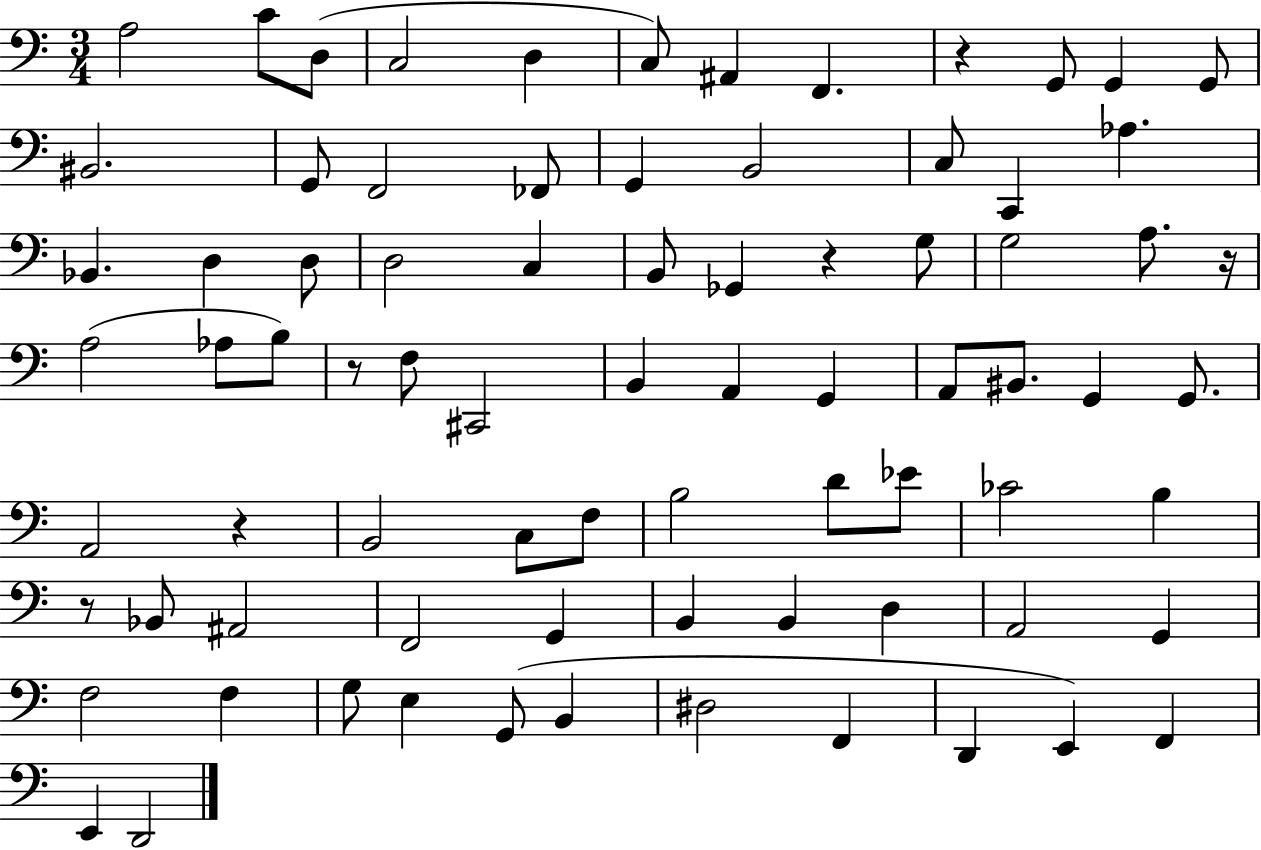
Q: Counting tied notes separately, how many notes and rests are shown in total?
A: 79